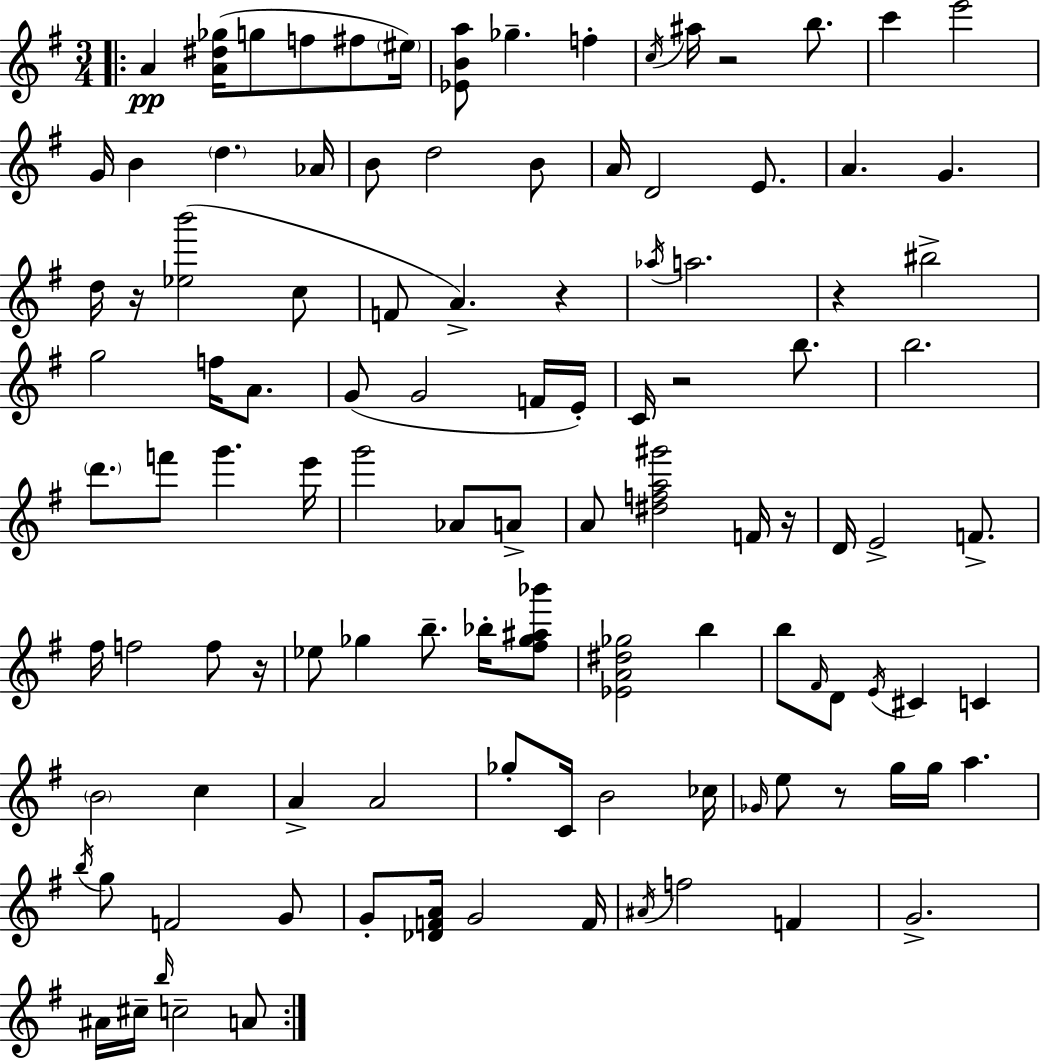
{
  \clef treble
  \numericTimeSignature
  \time 3/4
  \key e \minor
  \repeat volta 2 { \bar ".|:" a'4\pp <a' dis'' ges''>16( g''8 f''8 fis''8 \parenthesize eis''16) | <ees' b' a''>8 ges''4.-- f''4-. | \acciaccatura { c''16 } ais''16 r2 b''8. | c'''4 e'''2 | \break g'16 b'4 \parenthesize d''4. aes'16 | b'8 d''2 b'8 | a'16 d'2 e'8. | a'4. g'4. | \break d''16 r16 <ees'' b'''>2( c''8 | f'8 a'4.->) r4 | \acciaccatura { aes''16 } a''2. | r4 bis''2-> | \break g''2 f''16 a'8. | g'8( g'2 f'16 e'16-.) | c'16 r2 b''8. | b''2. | \break \parenthesize d'''8. f'''8 g'''4. e'''16 | g'''2 aes'8 a'8-> | a'8 <dis'' f'' a'' gis'''>2 f'16 r16 | d'16 e'2-> f'8.-> | \break fis''16 f''2 f''8 r16 | ees''8 ges''4 b''8.-- bes''16-. <fis'' ges'' ais'' bes'''>8 | <ees' a' dis'' ges''>2 b''4 | b''8 \grace { fis'16 } d'8 \acciaccatura { e'16 } cis'4 c'4 | \break \parenthesize b'2 c''4 | a'4-> a'2 | ges''8-. c'16 b'2 ces''16 | \grace { ges'16 } e''8 r8 g''16 g''16 a''4. | \break \acciaccatura { b''16 } g''8 f'2 g'8 | g'8-. <des' f' a'>16 g'2 f'16 | \acciaccatura { ais'16 } f''2 f'4 | g'2.-> | \break ais'16 cis''16-- \grace { b''16 } c''2-- a'8 | }
}